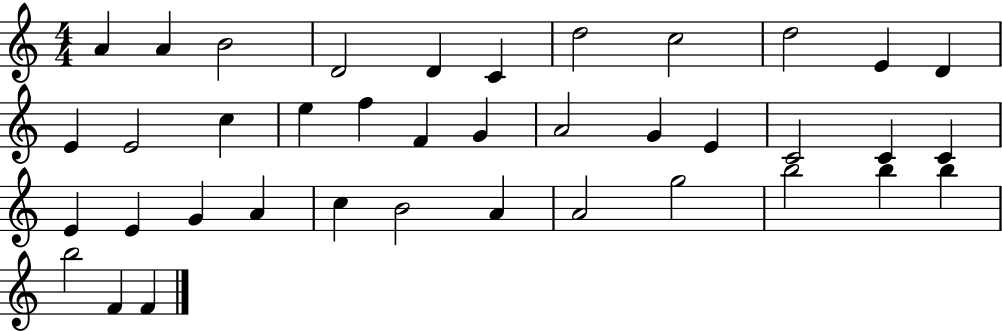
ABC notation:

X:1
T:
M:4/4
L:1/8
K:C
A2 A2 B4 | D4 D2 C2 | d4 c4 | d4 E2 D2 |
E2 E4 c2 | e2 f2 F2 G2 | A4 G2 E2 | C4 C2 C2 |
E2 E2 G2 A2 | c2 B4 A2 | A4 g4 | b4 b2 b2 |
b4 F2 F2 |]